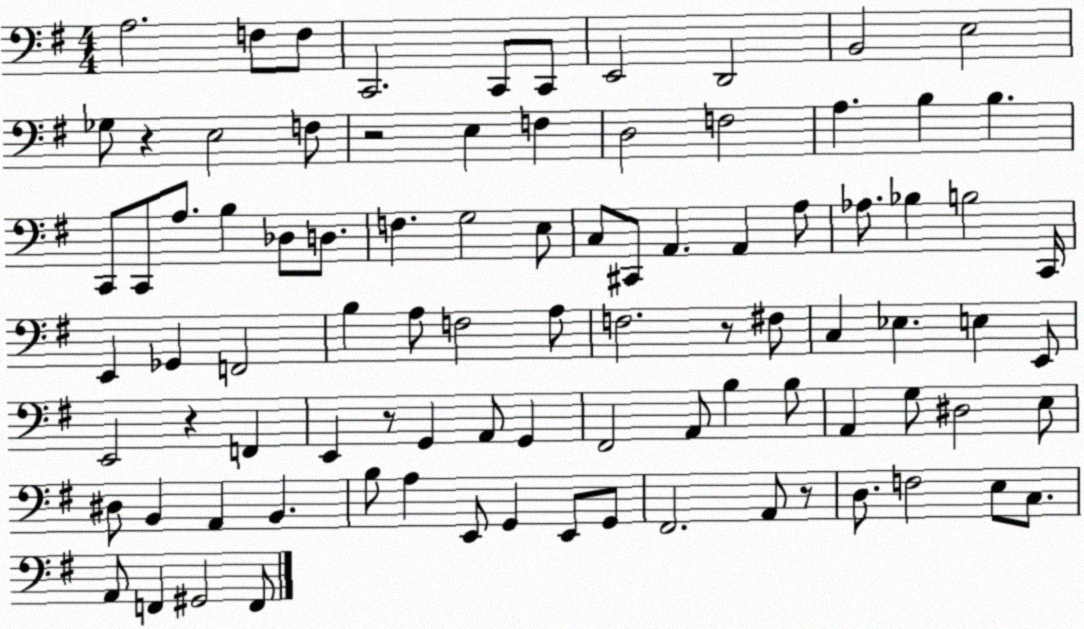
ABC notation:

X:1
T:
M:4/4
L:1/8
K:G clef=bass
A,6 =F, =F, | C,,6 C,, C,, | E,,4 D,,4 | B,,4 E,4 |
_G, z2 E,4 =F, | z4 E,2 =F,2 | D,4 =F,4 | A,3 B,2 B,3 |
C,, C,, A,3/2 B,2 _D, =D,3/2 | =F,3 G,4 E, | C, ^C,, A,,3 A,,2 A, | _A,3/2 _B,2 =B,4 C,,/2 |
E,,2 _G,,2 =F,,4 | B,2 A, =F,4 A, | =F,6 z ^F, | C,2 _E,3 =E,2 =E,, |
E,,4 z2 =F,,2 | E,,2 z G,,2 A,, G,,2 | F,,4 A,, B,2 B, | A,,2 G, ^D,4 E, |
^D, B,,2 A,,2 B,,3 | B, A,2 E,, G,,2 E,, G,, | F,,6 A,, z | D,3/2 =F,4 E, C,3/2 |
A,, =F,,2 ^G,,4 =F,, |]